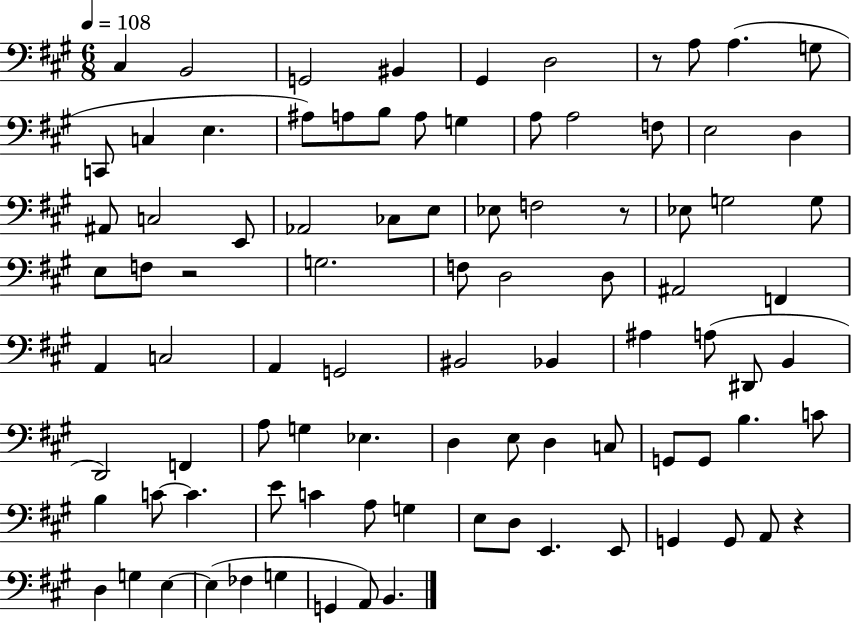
C#3/q B2/h G2/h B#2/q G#2/q D3/h R/e A3/e A3/q. G3/e C2/e C3/q E3/q. A#3/e A3/e B3/e A3/e G3/q A3/e A3/h F3/e E3/h D3/q A#2/e C3/h E2/e Ab2/h Cb3/e E3/e Eb3/e F3/h R/e Eb3/e G3/h G3/e E3/e F3/e R/h G3/h. F3/e D3/h D3/e A#2/h F2/q A2/q C3/h A2/q G2/h B#2/h Bb2/q A#3/q A3/e D#2/e B2/q D2/h F2/q A3/e G3/q Eb3/q. D3/q E3/e D3/q C3/e G2/e G2/e B3/q. C4/e B3/q C4/e C4/q. E4/e C4/q A3/e G3/q E3/e D3/e E2/q. E2/e G2/q G2/e A2/e R/q D3/q G3/q E3/q E3/q Fb3/q G3/q G2/q A2/e B2/q.